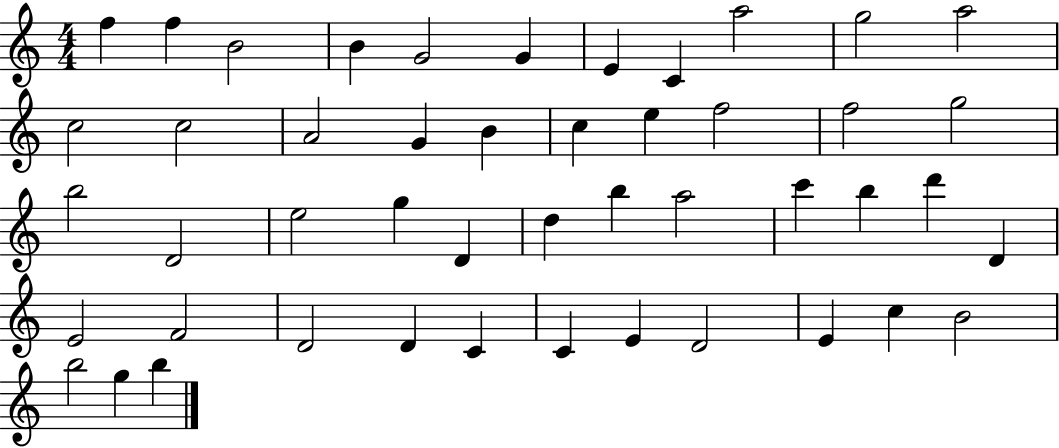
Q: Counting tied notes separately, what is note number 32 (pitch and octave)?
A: D6